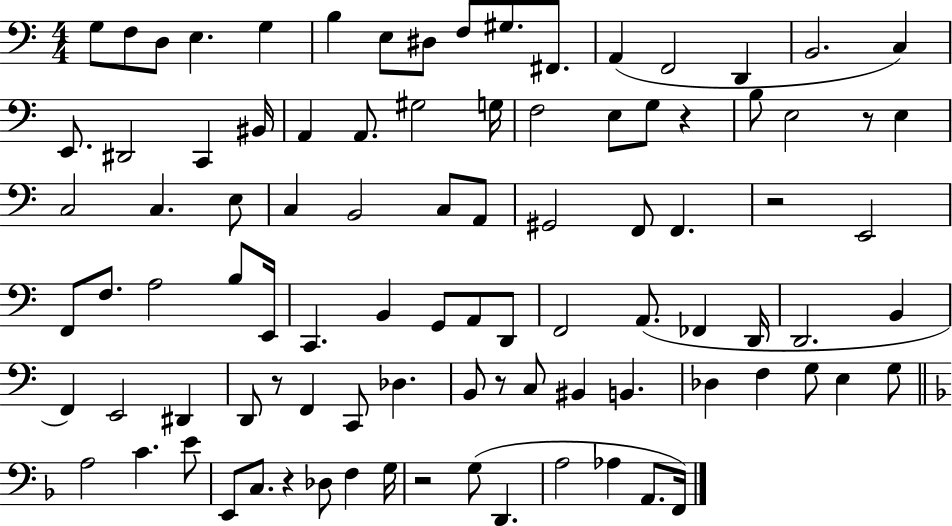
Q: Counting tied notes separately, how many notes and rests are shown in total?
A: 94